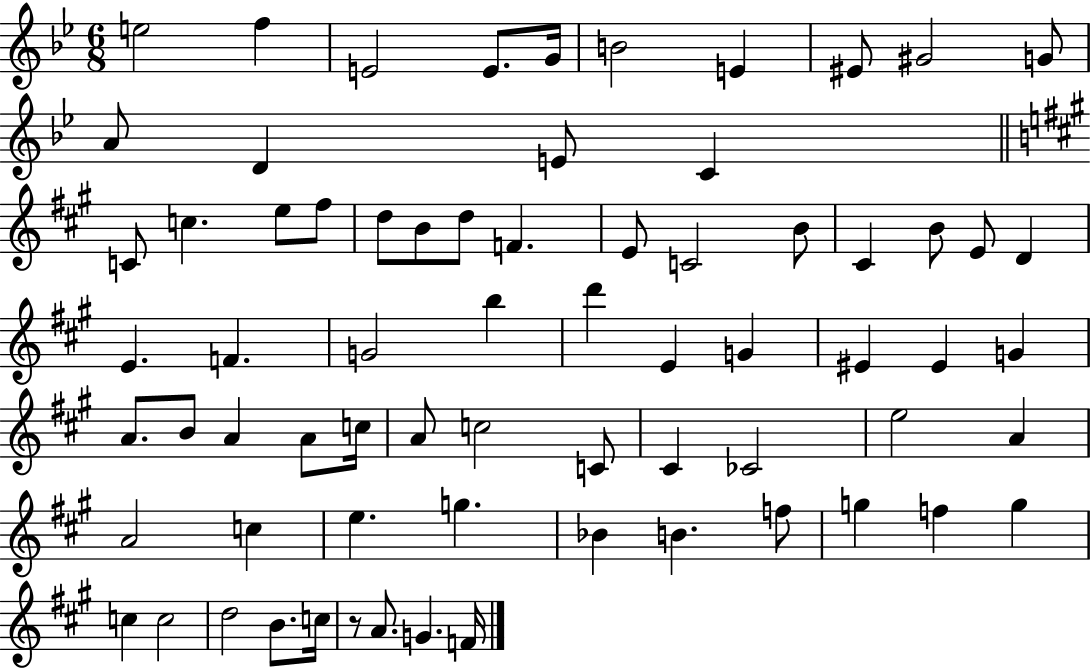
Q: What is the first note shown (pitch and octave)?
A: E5